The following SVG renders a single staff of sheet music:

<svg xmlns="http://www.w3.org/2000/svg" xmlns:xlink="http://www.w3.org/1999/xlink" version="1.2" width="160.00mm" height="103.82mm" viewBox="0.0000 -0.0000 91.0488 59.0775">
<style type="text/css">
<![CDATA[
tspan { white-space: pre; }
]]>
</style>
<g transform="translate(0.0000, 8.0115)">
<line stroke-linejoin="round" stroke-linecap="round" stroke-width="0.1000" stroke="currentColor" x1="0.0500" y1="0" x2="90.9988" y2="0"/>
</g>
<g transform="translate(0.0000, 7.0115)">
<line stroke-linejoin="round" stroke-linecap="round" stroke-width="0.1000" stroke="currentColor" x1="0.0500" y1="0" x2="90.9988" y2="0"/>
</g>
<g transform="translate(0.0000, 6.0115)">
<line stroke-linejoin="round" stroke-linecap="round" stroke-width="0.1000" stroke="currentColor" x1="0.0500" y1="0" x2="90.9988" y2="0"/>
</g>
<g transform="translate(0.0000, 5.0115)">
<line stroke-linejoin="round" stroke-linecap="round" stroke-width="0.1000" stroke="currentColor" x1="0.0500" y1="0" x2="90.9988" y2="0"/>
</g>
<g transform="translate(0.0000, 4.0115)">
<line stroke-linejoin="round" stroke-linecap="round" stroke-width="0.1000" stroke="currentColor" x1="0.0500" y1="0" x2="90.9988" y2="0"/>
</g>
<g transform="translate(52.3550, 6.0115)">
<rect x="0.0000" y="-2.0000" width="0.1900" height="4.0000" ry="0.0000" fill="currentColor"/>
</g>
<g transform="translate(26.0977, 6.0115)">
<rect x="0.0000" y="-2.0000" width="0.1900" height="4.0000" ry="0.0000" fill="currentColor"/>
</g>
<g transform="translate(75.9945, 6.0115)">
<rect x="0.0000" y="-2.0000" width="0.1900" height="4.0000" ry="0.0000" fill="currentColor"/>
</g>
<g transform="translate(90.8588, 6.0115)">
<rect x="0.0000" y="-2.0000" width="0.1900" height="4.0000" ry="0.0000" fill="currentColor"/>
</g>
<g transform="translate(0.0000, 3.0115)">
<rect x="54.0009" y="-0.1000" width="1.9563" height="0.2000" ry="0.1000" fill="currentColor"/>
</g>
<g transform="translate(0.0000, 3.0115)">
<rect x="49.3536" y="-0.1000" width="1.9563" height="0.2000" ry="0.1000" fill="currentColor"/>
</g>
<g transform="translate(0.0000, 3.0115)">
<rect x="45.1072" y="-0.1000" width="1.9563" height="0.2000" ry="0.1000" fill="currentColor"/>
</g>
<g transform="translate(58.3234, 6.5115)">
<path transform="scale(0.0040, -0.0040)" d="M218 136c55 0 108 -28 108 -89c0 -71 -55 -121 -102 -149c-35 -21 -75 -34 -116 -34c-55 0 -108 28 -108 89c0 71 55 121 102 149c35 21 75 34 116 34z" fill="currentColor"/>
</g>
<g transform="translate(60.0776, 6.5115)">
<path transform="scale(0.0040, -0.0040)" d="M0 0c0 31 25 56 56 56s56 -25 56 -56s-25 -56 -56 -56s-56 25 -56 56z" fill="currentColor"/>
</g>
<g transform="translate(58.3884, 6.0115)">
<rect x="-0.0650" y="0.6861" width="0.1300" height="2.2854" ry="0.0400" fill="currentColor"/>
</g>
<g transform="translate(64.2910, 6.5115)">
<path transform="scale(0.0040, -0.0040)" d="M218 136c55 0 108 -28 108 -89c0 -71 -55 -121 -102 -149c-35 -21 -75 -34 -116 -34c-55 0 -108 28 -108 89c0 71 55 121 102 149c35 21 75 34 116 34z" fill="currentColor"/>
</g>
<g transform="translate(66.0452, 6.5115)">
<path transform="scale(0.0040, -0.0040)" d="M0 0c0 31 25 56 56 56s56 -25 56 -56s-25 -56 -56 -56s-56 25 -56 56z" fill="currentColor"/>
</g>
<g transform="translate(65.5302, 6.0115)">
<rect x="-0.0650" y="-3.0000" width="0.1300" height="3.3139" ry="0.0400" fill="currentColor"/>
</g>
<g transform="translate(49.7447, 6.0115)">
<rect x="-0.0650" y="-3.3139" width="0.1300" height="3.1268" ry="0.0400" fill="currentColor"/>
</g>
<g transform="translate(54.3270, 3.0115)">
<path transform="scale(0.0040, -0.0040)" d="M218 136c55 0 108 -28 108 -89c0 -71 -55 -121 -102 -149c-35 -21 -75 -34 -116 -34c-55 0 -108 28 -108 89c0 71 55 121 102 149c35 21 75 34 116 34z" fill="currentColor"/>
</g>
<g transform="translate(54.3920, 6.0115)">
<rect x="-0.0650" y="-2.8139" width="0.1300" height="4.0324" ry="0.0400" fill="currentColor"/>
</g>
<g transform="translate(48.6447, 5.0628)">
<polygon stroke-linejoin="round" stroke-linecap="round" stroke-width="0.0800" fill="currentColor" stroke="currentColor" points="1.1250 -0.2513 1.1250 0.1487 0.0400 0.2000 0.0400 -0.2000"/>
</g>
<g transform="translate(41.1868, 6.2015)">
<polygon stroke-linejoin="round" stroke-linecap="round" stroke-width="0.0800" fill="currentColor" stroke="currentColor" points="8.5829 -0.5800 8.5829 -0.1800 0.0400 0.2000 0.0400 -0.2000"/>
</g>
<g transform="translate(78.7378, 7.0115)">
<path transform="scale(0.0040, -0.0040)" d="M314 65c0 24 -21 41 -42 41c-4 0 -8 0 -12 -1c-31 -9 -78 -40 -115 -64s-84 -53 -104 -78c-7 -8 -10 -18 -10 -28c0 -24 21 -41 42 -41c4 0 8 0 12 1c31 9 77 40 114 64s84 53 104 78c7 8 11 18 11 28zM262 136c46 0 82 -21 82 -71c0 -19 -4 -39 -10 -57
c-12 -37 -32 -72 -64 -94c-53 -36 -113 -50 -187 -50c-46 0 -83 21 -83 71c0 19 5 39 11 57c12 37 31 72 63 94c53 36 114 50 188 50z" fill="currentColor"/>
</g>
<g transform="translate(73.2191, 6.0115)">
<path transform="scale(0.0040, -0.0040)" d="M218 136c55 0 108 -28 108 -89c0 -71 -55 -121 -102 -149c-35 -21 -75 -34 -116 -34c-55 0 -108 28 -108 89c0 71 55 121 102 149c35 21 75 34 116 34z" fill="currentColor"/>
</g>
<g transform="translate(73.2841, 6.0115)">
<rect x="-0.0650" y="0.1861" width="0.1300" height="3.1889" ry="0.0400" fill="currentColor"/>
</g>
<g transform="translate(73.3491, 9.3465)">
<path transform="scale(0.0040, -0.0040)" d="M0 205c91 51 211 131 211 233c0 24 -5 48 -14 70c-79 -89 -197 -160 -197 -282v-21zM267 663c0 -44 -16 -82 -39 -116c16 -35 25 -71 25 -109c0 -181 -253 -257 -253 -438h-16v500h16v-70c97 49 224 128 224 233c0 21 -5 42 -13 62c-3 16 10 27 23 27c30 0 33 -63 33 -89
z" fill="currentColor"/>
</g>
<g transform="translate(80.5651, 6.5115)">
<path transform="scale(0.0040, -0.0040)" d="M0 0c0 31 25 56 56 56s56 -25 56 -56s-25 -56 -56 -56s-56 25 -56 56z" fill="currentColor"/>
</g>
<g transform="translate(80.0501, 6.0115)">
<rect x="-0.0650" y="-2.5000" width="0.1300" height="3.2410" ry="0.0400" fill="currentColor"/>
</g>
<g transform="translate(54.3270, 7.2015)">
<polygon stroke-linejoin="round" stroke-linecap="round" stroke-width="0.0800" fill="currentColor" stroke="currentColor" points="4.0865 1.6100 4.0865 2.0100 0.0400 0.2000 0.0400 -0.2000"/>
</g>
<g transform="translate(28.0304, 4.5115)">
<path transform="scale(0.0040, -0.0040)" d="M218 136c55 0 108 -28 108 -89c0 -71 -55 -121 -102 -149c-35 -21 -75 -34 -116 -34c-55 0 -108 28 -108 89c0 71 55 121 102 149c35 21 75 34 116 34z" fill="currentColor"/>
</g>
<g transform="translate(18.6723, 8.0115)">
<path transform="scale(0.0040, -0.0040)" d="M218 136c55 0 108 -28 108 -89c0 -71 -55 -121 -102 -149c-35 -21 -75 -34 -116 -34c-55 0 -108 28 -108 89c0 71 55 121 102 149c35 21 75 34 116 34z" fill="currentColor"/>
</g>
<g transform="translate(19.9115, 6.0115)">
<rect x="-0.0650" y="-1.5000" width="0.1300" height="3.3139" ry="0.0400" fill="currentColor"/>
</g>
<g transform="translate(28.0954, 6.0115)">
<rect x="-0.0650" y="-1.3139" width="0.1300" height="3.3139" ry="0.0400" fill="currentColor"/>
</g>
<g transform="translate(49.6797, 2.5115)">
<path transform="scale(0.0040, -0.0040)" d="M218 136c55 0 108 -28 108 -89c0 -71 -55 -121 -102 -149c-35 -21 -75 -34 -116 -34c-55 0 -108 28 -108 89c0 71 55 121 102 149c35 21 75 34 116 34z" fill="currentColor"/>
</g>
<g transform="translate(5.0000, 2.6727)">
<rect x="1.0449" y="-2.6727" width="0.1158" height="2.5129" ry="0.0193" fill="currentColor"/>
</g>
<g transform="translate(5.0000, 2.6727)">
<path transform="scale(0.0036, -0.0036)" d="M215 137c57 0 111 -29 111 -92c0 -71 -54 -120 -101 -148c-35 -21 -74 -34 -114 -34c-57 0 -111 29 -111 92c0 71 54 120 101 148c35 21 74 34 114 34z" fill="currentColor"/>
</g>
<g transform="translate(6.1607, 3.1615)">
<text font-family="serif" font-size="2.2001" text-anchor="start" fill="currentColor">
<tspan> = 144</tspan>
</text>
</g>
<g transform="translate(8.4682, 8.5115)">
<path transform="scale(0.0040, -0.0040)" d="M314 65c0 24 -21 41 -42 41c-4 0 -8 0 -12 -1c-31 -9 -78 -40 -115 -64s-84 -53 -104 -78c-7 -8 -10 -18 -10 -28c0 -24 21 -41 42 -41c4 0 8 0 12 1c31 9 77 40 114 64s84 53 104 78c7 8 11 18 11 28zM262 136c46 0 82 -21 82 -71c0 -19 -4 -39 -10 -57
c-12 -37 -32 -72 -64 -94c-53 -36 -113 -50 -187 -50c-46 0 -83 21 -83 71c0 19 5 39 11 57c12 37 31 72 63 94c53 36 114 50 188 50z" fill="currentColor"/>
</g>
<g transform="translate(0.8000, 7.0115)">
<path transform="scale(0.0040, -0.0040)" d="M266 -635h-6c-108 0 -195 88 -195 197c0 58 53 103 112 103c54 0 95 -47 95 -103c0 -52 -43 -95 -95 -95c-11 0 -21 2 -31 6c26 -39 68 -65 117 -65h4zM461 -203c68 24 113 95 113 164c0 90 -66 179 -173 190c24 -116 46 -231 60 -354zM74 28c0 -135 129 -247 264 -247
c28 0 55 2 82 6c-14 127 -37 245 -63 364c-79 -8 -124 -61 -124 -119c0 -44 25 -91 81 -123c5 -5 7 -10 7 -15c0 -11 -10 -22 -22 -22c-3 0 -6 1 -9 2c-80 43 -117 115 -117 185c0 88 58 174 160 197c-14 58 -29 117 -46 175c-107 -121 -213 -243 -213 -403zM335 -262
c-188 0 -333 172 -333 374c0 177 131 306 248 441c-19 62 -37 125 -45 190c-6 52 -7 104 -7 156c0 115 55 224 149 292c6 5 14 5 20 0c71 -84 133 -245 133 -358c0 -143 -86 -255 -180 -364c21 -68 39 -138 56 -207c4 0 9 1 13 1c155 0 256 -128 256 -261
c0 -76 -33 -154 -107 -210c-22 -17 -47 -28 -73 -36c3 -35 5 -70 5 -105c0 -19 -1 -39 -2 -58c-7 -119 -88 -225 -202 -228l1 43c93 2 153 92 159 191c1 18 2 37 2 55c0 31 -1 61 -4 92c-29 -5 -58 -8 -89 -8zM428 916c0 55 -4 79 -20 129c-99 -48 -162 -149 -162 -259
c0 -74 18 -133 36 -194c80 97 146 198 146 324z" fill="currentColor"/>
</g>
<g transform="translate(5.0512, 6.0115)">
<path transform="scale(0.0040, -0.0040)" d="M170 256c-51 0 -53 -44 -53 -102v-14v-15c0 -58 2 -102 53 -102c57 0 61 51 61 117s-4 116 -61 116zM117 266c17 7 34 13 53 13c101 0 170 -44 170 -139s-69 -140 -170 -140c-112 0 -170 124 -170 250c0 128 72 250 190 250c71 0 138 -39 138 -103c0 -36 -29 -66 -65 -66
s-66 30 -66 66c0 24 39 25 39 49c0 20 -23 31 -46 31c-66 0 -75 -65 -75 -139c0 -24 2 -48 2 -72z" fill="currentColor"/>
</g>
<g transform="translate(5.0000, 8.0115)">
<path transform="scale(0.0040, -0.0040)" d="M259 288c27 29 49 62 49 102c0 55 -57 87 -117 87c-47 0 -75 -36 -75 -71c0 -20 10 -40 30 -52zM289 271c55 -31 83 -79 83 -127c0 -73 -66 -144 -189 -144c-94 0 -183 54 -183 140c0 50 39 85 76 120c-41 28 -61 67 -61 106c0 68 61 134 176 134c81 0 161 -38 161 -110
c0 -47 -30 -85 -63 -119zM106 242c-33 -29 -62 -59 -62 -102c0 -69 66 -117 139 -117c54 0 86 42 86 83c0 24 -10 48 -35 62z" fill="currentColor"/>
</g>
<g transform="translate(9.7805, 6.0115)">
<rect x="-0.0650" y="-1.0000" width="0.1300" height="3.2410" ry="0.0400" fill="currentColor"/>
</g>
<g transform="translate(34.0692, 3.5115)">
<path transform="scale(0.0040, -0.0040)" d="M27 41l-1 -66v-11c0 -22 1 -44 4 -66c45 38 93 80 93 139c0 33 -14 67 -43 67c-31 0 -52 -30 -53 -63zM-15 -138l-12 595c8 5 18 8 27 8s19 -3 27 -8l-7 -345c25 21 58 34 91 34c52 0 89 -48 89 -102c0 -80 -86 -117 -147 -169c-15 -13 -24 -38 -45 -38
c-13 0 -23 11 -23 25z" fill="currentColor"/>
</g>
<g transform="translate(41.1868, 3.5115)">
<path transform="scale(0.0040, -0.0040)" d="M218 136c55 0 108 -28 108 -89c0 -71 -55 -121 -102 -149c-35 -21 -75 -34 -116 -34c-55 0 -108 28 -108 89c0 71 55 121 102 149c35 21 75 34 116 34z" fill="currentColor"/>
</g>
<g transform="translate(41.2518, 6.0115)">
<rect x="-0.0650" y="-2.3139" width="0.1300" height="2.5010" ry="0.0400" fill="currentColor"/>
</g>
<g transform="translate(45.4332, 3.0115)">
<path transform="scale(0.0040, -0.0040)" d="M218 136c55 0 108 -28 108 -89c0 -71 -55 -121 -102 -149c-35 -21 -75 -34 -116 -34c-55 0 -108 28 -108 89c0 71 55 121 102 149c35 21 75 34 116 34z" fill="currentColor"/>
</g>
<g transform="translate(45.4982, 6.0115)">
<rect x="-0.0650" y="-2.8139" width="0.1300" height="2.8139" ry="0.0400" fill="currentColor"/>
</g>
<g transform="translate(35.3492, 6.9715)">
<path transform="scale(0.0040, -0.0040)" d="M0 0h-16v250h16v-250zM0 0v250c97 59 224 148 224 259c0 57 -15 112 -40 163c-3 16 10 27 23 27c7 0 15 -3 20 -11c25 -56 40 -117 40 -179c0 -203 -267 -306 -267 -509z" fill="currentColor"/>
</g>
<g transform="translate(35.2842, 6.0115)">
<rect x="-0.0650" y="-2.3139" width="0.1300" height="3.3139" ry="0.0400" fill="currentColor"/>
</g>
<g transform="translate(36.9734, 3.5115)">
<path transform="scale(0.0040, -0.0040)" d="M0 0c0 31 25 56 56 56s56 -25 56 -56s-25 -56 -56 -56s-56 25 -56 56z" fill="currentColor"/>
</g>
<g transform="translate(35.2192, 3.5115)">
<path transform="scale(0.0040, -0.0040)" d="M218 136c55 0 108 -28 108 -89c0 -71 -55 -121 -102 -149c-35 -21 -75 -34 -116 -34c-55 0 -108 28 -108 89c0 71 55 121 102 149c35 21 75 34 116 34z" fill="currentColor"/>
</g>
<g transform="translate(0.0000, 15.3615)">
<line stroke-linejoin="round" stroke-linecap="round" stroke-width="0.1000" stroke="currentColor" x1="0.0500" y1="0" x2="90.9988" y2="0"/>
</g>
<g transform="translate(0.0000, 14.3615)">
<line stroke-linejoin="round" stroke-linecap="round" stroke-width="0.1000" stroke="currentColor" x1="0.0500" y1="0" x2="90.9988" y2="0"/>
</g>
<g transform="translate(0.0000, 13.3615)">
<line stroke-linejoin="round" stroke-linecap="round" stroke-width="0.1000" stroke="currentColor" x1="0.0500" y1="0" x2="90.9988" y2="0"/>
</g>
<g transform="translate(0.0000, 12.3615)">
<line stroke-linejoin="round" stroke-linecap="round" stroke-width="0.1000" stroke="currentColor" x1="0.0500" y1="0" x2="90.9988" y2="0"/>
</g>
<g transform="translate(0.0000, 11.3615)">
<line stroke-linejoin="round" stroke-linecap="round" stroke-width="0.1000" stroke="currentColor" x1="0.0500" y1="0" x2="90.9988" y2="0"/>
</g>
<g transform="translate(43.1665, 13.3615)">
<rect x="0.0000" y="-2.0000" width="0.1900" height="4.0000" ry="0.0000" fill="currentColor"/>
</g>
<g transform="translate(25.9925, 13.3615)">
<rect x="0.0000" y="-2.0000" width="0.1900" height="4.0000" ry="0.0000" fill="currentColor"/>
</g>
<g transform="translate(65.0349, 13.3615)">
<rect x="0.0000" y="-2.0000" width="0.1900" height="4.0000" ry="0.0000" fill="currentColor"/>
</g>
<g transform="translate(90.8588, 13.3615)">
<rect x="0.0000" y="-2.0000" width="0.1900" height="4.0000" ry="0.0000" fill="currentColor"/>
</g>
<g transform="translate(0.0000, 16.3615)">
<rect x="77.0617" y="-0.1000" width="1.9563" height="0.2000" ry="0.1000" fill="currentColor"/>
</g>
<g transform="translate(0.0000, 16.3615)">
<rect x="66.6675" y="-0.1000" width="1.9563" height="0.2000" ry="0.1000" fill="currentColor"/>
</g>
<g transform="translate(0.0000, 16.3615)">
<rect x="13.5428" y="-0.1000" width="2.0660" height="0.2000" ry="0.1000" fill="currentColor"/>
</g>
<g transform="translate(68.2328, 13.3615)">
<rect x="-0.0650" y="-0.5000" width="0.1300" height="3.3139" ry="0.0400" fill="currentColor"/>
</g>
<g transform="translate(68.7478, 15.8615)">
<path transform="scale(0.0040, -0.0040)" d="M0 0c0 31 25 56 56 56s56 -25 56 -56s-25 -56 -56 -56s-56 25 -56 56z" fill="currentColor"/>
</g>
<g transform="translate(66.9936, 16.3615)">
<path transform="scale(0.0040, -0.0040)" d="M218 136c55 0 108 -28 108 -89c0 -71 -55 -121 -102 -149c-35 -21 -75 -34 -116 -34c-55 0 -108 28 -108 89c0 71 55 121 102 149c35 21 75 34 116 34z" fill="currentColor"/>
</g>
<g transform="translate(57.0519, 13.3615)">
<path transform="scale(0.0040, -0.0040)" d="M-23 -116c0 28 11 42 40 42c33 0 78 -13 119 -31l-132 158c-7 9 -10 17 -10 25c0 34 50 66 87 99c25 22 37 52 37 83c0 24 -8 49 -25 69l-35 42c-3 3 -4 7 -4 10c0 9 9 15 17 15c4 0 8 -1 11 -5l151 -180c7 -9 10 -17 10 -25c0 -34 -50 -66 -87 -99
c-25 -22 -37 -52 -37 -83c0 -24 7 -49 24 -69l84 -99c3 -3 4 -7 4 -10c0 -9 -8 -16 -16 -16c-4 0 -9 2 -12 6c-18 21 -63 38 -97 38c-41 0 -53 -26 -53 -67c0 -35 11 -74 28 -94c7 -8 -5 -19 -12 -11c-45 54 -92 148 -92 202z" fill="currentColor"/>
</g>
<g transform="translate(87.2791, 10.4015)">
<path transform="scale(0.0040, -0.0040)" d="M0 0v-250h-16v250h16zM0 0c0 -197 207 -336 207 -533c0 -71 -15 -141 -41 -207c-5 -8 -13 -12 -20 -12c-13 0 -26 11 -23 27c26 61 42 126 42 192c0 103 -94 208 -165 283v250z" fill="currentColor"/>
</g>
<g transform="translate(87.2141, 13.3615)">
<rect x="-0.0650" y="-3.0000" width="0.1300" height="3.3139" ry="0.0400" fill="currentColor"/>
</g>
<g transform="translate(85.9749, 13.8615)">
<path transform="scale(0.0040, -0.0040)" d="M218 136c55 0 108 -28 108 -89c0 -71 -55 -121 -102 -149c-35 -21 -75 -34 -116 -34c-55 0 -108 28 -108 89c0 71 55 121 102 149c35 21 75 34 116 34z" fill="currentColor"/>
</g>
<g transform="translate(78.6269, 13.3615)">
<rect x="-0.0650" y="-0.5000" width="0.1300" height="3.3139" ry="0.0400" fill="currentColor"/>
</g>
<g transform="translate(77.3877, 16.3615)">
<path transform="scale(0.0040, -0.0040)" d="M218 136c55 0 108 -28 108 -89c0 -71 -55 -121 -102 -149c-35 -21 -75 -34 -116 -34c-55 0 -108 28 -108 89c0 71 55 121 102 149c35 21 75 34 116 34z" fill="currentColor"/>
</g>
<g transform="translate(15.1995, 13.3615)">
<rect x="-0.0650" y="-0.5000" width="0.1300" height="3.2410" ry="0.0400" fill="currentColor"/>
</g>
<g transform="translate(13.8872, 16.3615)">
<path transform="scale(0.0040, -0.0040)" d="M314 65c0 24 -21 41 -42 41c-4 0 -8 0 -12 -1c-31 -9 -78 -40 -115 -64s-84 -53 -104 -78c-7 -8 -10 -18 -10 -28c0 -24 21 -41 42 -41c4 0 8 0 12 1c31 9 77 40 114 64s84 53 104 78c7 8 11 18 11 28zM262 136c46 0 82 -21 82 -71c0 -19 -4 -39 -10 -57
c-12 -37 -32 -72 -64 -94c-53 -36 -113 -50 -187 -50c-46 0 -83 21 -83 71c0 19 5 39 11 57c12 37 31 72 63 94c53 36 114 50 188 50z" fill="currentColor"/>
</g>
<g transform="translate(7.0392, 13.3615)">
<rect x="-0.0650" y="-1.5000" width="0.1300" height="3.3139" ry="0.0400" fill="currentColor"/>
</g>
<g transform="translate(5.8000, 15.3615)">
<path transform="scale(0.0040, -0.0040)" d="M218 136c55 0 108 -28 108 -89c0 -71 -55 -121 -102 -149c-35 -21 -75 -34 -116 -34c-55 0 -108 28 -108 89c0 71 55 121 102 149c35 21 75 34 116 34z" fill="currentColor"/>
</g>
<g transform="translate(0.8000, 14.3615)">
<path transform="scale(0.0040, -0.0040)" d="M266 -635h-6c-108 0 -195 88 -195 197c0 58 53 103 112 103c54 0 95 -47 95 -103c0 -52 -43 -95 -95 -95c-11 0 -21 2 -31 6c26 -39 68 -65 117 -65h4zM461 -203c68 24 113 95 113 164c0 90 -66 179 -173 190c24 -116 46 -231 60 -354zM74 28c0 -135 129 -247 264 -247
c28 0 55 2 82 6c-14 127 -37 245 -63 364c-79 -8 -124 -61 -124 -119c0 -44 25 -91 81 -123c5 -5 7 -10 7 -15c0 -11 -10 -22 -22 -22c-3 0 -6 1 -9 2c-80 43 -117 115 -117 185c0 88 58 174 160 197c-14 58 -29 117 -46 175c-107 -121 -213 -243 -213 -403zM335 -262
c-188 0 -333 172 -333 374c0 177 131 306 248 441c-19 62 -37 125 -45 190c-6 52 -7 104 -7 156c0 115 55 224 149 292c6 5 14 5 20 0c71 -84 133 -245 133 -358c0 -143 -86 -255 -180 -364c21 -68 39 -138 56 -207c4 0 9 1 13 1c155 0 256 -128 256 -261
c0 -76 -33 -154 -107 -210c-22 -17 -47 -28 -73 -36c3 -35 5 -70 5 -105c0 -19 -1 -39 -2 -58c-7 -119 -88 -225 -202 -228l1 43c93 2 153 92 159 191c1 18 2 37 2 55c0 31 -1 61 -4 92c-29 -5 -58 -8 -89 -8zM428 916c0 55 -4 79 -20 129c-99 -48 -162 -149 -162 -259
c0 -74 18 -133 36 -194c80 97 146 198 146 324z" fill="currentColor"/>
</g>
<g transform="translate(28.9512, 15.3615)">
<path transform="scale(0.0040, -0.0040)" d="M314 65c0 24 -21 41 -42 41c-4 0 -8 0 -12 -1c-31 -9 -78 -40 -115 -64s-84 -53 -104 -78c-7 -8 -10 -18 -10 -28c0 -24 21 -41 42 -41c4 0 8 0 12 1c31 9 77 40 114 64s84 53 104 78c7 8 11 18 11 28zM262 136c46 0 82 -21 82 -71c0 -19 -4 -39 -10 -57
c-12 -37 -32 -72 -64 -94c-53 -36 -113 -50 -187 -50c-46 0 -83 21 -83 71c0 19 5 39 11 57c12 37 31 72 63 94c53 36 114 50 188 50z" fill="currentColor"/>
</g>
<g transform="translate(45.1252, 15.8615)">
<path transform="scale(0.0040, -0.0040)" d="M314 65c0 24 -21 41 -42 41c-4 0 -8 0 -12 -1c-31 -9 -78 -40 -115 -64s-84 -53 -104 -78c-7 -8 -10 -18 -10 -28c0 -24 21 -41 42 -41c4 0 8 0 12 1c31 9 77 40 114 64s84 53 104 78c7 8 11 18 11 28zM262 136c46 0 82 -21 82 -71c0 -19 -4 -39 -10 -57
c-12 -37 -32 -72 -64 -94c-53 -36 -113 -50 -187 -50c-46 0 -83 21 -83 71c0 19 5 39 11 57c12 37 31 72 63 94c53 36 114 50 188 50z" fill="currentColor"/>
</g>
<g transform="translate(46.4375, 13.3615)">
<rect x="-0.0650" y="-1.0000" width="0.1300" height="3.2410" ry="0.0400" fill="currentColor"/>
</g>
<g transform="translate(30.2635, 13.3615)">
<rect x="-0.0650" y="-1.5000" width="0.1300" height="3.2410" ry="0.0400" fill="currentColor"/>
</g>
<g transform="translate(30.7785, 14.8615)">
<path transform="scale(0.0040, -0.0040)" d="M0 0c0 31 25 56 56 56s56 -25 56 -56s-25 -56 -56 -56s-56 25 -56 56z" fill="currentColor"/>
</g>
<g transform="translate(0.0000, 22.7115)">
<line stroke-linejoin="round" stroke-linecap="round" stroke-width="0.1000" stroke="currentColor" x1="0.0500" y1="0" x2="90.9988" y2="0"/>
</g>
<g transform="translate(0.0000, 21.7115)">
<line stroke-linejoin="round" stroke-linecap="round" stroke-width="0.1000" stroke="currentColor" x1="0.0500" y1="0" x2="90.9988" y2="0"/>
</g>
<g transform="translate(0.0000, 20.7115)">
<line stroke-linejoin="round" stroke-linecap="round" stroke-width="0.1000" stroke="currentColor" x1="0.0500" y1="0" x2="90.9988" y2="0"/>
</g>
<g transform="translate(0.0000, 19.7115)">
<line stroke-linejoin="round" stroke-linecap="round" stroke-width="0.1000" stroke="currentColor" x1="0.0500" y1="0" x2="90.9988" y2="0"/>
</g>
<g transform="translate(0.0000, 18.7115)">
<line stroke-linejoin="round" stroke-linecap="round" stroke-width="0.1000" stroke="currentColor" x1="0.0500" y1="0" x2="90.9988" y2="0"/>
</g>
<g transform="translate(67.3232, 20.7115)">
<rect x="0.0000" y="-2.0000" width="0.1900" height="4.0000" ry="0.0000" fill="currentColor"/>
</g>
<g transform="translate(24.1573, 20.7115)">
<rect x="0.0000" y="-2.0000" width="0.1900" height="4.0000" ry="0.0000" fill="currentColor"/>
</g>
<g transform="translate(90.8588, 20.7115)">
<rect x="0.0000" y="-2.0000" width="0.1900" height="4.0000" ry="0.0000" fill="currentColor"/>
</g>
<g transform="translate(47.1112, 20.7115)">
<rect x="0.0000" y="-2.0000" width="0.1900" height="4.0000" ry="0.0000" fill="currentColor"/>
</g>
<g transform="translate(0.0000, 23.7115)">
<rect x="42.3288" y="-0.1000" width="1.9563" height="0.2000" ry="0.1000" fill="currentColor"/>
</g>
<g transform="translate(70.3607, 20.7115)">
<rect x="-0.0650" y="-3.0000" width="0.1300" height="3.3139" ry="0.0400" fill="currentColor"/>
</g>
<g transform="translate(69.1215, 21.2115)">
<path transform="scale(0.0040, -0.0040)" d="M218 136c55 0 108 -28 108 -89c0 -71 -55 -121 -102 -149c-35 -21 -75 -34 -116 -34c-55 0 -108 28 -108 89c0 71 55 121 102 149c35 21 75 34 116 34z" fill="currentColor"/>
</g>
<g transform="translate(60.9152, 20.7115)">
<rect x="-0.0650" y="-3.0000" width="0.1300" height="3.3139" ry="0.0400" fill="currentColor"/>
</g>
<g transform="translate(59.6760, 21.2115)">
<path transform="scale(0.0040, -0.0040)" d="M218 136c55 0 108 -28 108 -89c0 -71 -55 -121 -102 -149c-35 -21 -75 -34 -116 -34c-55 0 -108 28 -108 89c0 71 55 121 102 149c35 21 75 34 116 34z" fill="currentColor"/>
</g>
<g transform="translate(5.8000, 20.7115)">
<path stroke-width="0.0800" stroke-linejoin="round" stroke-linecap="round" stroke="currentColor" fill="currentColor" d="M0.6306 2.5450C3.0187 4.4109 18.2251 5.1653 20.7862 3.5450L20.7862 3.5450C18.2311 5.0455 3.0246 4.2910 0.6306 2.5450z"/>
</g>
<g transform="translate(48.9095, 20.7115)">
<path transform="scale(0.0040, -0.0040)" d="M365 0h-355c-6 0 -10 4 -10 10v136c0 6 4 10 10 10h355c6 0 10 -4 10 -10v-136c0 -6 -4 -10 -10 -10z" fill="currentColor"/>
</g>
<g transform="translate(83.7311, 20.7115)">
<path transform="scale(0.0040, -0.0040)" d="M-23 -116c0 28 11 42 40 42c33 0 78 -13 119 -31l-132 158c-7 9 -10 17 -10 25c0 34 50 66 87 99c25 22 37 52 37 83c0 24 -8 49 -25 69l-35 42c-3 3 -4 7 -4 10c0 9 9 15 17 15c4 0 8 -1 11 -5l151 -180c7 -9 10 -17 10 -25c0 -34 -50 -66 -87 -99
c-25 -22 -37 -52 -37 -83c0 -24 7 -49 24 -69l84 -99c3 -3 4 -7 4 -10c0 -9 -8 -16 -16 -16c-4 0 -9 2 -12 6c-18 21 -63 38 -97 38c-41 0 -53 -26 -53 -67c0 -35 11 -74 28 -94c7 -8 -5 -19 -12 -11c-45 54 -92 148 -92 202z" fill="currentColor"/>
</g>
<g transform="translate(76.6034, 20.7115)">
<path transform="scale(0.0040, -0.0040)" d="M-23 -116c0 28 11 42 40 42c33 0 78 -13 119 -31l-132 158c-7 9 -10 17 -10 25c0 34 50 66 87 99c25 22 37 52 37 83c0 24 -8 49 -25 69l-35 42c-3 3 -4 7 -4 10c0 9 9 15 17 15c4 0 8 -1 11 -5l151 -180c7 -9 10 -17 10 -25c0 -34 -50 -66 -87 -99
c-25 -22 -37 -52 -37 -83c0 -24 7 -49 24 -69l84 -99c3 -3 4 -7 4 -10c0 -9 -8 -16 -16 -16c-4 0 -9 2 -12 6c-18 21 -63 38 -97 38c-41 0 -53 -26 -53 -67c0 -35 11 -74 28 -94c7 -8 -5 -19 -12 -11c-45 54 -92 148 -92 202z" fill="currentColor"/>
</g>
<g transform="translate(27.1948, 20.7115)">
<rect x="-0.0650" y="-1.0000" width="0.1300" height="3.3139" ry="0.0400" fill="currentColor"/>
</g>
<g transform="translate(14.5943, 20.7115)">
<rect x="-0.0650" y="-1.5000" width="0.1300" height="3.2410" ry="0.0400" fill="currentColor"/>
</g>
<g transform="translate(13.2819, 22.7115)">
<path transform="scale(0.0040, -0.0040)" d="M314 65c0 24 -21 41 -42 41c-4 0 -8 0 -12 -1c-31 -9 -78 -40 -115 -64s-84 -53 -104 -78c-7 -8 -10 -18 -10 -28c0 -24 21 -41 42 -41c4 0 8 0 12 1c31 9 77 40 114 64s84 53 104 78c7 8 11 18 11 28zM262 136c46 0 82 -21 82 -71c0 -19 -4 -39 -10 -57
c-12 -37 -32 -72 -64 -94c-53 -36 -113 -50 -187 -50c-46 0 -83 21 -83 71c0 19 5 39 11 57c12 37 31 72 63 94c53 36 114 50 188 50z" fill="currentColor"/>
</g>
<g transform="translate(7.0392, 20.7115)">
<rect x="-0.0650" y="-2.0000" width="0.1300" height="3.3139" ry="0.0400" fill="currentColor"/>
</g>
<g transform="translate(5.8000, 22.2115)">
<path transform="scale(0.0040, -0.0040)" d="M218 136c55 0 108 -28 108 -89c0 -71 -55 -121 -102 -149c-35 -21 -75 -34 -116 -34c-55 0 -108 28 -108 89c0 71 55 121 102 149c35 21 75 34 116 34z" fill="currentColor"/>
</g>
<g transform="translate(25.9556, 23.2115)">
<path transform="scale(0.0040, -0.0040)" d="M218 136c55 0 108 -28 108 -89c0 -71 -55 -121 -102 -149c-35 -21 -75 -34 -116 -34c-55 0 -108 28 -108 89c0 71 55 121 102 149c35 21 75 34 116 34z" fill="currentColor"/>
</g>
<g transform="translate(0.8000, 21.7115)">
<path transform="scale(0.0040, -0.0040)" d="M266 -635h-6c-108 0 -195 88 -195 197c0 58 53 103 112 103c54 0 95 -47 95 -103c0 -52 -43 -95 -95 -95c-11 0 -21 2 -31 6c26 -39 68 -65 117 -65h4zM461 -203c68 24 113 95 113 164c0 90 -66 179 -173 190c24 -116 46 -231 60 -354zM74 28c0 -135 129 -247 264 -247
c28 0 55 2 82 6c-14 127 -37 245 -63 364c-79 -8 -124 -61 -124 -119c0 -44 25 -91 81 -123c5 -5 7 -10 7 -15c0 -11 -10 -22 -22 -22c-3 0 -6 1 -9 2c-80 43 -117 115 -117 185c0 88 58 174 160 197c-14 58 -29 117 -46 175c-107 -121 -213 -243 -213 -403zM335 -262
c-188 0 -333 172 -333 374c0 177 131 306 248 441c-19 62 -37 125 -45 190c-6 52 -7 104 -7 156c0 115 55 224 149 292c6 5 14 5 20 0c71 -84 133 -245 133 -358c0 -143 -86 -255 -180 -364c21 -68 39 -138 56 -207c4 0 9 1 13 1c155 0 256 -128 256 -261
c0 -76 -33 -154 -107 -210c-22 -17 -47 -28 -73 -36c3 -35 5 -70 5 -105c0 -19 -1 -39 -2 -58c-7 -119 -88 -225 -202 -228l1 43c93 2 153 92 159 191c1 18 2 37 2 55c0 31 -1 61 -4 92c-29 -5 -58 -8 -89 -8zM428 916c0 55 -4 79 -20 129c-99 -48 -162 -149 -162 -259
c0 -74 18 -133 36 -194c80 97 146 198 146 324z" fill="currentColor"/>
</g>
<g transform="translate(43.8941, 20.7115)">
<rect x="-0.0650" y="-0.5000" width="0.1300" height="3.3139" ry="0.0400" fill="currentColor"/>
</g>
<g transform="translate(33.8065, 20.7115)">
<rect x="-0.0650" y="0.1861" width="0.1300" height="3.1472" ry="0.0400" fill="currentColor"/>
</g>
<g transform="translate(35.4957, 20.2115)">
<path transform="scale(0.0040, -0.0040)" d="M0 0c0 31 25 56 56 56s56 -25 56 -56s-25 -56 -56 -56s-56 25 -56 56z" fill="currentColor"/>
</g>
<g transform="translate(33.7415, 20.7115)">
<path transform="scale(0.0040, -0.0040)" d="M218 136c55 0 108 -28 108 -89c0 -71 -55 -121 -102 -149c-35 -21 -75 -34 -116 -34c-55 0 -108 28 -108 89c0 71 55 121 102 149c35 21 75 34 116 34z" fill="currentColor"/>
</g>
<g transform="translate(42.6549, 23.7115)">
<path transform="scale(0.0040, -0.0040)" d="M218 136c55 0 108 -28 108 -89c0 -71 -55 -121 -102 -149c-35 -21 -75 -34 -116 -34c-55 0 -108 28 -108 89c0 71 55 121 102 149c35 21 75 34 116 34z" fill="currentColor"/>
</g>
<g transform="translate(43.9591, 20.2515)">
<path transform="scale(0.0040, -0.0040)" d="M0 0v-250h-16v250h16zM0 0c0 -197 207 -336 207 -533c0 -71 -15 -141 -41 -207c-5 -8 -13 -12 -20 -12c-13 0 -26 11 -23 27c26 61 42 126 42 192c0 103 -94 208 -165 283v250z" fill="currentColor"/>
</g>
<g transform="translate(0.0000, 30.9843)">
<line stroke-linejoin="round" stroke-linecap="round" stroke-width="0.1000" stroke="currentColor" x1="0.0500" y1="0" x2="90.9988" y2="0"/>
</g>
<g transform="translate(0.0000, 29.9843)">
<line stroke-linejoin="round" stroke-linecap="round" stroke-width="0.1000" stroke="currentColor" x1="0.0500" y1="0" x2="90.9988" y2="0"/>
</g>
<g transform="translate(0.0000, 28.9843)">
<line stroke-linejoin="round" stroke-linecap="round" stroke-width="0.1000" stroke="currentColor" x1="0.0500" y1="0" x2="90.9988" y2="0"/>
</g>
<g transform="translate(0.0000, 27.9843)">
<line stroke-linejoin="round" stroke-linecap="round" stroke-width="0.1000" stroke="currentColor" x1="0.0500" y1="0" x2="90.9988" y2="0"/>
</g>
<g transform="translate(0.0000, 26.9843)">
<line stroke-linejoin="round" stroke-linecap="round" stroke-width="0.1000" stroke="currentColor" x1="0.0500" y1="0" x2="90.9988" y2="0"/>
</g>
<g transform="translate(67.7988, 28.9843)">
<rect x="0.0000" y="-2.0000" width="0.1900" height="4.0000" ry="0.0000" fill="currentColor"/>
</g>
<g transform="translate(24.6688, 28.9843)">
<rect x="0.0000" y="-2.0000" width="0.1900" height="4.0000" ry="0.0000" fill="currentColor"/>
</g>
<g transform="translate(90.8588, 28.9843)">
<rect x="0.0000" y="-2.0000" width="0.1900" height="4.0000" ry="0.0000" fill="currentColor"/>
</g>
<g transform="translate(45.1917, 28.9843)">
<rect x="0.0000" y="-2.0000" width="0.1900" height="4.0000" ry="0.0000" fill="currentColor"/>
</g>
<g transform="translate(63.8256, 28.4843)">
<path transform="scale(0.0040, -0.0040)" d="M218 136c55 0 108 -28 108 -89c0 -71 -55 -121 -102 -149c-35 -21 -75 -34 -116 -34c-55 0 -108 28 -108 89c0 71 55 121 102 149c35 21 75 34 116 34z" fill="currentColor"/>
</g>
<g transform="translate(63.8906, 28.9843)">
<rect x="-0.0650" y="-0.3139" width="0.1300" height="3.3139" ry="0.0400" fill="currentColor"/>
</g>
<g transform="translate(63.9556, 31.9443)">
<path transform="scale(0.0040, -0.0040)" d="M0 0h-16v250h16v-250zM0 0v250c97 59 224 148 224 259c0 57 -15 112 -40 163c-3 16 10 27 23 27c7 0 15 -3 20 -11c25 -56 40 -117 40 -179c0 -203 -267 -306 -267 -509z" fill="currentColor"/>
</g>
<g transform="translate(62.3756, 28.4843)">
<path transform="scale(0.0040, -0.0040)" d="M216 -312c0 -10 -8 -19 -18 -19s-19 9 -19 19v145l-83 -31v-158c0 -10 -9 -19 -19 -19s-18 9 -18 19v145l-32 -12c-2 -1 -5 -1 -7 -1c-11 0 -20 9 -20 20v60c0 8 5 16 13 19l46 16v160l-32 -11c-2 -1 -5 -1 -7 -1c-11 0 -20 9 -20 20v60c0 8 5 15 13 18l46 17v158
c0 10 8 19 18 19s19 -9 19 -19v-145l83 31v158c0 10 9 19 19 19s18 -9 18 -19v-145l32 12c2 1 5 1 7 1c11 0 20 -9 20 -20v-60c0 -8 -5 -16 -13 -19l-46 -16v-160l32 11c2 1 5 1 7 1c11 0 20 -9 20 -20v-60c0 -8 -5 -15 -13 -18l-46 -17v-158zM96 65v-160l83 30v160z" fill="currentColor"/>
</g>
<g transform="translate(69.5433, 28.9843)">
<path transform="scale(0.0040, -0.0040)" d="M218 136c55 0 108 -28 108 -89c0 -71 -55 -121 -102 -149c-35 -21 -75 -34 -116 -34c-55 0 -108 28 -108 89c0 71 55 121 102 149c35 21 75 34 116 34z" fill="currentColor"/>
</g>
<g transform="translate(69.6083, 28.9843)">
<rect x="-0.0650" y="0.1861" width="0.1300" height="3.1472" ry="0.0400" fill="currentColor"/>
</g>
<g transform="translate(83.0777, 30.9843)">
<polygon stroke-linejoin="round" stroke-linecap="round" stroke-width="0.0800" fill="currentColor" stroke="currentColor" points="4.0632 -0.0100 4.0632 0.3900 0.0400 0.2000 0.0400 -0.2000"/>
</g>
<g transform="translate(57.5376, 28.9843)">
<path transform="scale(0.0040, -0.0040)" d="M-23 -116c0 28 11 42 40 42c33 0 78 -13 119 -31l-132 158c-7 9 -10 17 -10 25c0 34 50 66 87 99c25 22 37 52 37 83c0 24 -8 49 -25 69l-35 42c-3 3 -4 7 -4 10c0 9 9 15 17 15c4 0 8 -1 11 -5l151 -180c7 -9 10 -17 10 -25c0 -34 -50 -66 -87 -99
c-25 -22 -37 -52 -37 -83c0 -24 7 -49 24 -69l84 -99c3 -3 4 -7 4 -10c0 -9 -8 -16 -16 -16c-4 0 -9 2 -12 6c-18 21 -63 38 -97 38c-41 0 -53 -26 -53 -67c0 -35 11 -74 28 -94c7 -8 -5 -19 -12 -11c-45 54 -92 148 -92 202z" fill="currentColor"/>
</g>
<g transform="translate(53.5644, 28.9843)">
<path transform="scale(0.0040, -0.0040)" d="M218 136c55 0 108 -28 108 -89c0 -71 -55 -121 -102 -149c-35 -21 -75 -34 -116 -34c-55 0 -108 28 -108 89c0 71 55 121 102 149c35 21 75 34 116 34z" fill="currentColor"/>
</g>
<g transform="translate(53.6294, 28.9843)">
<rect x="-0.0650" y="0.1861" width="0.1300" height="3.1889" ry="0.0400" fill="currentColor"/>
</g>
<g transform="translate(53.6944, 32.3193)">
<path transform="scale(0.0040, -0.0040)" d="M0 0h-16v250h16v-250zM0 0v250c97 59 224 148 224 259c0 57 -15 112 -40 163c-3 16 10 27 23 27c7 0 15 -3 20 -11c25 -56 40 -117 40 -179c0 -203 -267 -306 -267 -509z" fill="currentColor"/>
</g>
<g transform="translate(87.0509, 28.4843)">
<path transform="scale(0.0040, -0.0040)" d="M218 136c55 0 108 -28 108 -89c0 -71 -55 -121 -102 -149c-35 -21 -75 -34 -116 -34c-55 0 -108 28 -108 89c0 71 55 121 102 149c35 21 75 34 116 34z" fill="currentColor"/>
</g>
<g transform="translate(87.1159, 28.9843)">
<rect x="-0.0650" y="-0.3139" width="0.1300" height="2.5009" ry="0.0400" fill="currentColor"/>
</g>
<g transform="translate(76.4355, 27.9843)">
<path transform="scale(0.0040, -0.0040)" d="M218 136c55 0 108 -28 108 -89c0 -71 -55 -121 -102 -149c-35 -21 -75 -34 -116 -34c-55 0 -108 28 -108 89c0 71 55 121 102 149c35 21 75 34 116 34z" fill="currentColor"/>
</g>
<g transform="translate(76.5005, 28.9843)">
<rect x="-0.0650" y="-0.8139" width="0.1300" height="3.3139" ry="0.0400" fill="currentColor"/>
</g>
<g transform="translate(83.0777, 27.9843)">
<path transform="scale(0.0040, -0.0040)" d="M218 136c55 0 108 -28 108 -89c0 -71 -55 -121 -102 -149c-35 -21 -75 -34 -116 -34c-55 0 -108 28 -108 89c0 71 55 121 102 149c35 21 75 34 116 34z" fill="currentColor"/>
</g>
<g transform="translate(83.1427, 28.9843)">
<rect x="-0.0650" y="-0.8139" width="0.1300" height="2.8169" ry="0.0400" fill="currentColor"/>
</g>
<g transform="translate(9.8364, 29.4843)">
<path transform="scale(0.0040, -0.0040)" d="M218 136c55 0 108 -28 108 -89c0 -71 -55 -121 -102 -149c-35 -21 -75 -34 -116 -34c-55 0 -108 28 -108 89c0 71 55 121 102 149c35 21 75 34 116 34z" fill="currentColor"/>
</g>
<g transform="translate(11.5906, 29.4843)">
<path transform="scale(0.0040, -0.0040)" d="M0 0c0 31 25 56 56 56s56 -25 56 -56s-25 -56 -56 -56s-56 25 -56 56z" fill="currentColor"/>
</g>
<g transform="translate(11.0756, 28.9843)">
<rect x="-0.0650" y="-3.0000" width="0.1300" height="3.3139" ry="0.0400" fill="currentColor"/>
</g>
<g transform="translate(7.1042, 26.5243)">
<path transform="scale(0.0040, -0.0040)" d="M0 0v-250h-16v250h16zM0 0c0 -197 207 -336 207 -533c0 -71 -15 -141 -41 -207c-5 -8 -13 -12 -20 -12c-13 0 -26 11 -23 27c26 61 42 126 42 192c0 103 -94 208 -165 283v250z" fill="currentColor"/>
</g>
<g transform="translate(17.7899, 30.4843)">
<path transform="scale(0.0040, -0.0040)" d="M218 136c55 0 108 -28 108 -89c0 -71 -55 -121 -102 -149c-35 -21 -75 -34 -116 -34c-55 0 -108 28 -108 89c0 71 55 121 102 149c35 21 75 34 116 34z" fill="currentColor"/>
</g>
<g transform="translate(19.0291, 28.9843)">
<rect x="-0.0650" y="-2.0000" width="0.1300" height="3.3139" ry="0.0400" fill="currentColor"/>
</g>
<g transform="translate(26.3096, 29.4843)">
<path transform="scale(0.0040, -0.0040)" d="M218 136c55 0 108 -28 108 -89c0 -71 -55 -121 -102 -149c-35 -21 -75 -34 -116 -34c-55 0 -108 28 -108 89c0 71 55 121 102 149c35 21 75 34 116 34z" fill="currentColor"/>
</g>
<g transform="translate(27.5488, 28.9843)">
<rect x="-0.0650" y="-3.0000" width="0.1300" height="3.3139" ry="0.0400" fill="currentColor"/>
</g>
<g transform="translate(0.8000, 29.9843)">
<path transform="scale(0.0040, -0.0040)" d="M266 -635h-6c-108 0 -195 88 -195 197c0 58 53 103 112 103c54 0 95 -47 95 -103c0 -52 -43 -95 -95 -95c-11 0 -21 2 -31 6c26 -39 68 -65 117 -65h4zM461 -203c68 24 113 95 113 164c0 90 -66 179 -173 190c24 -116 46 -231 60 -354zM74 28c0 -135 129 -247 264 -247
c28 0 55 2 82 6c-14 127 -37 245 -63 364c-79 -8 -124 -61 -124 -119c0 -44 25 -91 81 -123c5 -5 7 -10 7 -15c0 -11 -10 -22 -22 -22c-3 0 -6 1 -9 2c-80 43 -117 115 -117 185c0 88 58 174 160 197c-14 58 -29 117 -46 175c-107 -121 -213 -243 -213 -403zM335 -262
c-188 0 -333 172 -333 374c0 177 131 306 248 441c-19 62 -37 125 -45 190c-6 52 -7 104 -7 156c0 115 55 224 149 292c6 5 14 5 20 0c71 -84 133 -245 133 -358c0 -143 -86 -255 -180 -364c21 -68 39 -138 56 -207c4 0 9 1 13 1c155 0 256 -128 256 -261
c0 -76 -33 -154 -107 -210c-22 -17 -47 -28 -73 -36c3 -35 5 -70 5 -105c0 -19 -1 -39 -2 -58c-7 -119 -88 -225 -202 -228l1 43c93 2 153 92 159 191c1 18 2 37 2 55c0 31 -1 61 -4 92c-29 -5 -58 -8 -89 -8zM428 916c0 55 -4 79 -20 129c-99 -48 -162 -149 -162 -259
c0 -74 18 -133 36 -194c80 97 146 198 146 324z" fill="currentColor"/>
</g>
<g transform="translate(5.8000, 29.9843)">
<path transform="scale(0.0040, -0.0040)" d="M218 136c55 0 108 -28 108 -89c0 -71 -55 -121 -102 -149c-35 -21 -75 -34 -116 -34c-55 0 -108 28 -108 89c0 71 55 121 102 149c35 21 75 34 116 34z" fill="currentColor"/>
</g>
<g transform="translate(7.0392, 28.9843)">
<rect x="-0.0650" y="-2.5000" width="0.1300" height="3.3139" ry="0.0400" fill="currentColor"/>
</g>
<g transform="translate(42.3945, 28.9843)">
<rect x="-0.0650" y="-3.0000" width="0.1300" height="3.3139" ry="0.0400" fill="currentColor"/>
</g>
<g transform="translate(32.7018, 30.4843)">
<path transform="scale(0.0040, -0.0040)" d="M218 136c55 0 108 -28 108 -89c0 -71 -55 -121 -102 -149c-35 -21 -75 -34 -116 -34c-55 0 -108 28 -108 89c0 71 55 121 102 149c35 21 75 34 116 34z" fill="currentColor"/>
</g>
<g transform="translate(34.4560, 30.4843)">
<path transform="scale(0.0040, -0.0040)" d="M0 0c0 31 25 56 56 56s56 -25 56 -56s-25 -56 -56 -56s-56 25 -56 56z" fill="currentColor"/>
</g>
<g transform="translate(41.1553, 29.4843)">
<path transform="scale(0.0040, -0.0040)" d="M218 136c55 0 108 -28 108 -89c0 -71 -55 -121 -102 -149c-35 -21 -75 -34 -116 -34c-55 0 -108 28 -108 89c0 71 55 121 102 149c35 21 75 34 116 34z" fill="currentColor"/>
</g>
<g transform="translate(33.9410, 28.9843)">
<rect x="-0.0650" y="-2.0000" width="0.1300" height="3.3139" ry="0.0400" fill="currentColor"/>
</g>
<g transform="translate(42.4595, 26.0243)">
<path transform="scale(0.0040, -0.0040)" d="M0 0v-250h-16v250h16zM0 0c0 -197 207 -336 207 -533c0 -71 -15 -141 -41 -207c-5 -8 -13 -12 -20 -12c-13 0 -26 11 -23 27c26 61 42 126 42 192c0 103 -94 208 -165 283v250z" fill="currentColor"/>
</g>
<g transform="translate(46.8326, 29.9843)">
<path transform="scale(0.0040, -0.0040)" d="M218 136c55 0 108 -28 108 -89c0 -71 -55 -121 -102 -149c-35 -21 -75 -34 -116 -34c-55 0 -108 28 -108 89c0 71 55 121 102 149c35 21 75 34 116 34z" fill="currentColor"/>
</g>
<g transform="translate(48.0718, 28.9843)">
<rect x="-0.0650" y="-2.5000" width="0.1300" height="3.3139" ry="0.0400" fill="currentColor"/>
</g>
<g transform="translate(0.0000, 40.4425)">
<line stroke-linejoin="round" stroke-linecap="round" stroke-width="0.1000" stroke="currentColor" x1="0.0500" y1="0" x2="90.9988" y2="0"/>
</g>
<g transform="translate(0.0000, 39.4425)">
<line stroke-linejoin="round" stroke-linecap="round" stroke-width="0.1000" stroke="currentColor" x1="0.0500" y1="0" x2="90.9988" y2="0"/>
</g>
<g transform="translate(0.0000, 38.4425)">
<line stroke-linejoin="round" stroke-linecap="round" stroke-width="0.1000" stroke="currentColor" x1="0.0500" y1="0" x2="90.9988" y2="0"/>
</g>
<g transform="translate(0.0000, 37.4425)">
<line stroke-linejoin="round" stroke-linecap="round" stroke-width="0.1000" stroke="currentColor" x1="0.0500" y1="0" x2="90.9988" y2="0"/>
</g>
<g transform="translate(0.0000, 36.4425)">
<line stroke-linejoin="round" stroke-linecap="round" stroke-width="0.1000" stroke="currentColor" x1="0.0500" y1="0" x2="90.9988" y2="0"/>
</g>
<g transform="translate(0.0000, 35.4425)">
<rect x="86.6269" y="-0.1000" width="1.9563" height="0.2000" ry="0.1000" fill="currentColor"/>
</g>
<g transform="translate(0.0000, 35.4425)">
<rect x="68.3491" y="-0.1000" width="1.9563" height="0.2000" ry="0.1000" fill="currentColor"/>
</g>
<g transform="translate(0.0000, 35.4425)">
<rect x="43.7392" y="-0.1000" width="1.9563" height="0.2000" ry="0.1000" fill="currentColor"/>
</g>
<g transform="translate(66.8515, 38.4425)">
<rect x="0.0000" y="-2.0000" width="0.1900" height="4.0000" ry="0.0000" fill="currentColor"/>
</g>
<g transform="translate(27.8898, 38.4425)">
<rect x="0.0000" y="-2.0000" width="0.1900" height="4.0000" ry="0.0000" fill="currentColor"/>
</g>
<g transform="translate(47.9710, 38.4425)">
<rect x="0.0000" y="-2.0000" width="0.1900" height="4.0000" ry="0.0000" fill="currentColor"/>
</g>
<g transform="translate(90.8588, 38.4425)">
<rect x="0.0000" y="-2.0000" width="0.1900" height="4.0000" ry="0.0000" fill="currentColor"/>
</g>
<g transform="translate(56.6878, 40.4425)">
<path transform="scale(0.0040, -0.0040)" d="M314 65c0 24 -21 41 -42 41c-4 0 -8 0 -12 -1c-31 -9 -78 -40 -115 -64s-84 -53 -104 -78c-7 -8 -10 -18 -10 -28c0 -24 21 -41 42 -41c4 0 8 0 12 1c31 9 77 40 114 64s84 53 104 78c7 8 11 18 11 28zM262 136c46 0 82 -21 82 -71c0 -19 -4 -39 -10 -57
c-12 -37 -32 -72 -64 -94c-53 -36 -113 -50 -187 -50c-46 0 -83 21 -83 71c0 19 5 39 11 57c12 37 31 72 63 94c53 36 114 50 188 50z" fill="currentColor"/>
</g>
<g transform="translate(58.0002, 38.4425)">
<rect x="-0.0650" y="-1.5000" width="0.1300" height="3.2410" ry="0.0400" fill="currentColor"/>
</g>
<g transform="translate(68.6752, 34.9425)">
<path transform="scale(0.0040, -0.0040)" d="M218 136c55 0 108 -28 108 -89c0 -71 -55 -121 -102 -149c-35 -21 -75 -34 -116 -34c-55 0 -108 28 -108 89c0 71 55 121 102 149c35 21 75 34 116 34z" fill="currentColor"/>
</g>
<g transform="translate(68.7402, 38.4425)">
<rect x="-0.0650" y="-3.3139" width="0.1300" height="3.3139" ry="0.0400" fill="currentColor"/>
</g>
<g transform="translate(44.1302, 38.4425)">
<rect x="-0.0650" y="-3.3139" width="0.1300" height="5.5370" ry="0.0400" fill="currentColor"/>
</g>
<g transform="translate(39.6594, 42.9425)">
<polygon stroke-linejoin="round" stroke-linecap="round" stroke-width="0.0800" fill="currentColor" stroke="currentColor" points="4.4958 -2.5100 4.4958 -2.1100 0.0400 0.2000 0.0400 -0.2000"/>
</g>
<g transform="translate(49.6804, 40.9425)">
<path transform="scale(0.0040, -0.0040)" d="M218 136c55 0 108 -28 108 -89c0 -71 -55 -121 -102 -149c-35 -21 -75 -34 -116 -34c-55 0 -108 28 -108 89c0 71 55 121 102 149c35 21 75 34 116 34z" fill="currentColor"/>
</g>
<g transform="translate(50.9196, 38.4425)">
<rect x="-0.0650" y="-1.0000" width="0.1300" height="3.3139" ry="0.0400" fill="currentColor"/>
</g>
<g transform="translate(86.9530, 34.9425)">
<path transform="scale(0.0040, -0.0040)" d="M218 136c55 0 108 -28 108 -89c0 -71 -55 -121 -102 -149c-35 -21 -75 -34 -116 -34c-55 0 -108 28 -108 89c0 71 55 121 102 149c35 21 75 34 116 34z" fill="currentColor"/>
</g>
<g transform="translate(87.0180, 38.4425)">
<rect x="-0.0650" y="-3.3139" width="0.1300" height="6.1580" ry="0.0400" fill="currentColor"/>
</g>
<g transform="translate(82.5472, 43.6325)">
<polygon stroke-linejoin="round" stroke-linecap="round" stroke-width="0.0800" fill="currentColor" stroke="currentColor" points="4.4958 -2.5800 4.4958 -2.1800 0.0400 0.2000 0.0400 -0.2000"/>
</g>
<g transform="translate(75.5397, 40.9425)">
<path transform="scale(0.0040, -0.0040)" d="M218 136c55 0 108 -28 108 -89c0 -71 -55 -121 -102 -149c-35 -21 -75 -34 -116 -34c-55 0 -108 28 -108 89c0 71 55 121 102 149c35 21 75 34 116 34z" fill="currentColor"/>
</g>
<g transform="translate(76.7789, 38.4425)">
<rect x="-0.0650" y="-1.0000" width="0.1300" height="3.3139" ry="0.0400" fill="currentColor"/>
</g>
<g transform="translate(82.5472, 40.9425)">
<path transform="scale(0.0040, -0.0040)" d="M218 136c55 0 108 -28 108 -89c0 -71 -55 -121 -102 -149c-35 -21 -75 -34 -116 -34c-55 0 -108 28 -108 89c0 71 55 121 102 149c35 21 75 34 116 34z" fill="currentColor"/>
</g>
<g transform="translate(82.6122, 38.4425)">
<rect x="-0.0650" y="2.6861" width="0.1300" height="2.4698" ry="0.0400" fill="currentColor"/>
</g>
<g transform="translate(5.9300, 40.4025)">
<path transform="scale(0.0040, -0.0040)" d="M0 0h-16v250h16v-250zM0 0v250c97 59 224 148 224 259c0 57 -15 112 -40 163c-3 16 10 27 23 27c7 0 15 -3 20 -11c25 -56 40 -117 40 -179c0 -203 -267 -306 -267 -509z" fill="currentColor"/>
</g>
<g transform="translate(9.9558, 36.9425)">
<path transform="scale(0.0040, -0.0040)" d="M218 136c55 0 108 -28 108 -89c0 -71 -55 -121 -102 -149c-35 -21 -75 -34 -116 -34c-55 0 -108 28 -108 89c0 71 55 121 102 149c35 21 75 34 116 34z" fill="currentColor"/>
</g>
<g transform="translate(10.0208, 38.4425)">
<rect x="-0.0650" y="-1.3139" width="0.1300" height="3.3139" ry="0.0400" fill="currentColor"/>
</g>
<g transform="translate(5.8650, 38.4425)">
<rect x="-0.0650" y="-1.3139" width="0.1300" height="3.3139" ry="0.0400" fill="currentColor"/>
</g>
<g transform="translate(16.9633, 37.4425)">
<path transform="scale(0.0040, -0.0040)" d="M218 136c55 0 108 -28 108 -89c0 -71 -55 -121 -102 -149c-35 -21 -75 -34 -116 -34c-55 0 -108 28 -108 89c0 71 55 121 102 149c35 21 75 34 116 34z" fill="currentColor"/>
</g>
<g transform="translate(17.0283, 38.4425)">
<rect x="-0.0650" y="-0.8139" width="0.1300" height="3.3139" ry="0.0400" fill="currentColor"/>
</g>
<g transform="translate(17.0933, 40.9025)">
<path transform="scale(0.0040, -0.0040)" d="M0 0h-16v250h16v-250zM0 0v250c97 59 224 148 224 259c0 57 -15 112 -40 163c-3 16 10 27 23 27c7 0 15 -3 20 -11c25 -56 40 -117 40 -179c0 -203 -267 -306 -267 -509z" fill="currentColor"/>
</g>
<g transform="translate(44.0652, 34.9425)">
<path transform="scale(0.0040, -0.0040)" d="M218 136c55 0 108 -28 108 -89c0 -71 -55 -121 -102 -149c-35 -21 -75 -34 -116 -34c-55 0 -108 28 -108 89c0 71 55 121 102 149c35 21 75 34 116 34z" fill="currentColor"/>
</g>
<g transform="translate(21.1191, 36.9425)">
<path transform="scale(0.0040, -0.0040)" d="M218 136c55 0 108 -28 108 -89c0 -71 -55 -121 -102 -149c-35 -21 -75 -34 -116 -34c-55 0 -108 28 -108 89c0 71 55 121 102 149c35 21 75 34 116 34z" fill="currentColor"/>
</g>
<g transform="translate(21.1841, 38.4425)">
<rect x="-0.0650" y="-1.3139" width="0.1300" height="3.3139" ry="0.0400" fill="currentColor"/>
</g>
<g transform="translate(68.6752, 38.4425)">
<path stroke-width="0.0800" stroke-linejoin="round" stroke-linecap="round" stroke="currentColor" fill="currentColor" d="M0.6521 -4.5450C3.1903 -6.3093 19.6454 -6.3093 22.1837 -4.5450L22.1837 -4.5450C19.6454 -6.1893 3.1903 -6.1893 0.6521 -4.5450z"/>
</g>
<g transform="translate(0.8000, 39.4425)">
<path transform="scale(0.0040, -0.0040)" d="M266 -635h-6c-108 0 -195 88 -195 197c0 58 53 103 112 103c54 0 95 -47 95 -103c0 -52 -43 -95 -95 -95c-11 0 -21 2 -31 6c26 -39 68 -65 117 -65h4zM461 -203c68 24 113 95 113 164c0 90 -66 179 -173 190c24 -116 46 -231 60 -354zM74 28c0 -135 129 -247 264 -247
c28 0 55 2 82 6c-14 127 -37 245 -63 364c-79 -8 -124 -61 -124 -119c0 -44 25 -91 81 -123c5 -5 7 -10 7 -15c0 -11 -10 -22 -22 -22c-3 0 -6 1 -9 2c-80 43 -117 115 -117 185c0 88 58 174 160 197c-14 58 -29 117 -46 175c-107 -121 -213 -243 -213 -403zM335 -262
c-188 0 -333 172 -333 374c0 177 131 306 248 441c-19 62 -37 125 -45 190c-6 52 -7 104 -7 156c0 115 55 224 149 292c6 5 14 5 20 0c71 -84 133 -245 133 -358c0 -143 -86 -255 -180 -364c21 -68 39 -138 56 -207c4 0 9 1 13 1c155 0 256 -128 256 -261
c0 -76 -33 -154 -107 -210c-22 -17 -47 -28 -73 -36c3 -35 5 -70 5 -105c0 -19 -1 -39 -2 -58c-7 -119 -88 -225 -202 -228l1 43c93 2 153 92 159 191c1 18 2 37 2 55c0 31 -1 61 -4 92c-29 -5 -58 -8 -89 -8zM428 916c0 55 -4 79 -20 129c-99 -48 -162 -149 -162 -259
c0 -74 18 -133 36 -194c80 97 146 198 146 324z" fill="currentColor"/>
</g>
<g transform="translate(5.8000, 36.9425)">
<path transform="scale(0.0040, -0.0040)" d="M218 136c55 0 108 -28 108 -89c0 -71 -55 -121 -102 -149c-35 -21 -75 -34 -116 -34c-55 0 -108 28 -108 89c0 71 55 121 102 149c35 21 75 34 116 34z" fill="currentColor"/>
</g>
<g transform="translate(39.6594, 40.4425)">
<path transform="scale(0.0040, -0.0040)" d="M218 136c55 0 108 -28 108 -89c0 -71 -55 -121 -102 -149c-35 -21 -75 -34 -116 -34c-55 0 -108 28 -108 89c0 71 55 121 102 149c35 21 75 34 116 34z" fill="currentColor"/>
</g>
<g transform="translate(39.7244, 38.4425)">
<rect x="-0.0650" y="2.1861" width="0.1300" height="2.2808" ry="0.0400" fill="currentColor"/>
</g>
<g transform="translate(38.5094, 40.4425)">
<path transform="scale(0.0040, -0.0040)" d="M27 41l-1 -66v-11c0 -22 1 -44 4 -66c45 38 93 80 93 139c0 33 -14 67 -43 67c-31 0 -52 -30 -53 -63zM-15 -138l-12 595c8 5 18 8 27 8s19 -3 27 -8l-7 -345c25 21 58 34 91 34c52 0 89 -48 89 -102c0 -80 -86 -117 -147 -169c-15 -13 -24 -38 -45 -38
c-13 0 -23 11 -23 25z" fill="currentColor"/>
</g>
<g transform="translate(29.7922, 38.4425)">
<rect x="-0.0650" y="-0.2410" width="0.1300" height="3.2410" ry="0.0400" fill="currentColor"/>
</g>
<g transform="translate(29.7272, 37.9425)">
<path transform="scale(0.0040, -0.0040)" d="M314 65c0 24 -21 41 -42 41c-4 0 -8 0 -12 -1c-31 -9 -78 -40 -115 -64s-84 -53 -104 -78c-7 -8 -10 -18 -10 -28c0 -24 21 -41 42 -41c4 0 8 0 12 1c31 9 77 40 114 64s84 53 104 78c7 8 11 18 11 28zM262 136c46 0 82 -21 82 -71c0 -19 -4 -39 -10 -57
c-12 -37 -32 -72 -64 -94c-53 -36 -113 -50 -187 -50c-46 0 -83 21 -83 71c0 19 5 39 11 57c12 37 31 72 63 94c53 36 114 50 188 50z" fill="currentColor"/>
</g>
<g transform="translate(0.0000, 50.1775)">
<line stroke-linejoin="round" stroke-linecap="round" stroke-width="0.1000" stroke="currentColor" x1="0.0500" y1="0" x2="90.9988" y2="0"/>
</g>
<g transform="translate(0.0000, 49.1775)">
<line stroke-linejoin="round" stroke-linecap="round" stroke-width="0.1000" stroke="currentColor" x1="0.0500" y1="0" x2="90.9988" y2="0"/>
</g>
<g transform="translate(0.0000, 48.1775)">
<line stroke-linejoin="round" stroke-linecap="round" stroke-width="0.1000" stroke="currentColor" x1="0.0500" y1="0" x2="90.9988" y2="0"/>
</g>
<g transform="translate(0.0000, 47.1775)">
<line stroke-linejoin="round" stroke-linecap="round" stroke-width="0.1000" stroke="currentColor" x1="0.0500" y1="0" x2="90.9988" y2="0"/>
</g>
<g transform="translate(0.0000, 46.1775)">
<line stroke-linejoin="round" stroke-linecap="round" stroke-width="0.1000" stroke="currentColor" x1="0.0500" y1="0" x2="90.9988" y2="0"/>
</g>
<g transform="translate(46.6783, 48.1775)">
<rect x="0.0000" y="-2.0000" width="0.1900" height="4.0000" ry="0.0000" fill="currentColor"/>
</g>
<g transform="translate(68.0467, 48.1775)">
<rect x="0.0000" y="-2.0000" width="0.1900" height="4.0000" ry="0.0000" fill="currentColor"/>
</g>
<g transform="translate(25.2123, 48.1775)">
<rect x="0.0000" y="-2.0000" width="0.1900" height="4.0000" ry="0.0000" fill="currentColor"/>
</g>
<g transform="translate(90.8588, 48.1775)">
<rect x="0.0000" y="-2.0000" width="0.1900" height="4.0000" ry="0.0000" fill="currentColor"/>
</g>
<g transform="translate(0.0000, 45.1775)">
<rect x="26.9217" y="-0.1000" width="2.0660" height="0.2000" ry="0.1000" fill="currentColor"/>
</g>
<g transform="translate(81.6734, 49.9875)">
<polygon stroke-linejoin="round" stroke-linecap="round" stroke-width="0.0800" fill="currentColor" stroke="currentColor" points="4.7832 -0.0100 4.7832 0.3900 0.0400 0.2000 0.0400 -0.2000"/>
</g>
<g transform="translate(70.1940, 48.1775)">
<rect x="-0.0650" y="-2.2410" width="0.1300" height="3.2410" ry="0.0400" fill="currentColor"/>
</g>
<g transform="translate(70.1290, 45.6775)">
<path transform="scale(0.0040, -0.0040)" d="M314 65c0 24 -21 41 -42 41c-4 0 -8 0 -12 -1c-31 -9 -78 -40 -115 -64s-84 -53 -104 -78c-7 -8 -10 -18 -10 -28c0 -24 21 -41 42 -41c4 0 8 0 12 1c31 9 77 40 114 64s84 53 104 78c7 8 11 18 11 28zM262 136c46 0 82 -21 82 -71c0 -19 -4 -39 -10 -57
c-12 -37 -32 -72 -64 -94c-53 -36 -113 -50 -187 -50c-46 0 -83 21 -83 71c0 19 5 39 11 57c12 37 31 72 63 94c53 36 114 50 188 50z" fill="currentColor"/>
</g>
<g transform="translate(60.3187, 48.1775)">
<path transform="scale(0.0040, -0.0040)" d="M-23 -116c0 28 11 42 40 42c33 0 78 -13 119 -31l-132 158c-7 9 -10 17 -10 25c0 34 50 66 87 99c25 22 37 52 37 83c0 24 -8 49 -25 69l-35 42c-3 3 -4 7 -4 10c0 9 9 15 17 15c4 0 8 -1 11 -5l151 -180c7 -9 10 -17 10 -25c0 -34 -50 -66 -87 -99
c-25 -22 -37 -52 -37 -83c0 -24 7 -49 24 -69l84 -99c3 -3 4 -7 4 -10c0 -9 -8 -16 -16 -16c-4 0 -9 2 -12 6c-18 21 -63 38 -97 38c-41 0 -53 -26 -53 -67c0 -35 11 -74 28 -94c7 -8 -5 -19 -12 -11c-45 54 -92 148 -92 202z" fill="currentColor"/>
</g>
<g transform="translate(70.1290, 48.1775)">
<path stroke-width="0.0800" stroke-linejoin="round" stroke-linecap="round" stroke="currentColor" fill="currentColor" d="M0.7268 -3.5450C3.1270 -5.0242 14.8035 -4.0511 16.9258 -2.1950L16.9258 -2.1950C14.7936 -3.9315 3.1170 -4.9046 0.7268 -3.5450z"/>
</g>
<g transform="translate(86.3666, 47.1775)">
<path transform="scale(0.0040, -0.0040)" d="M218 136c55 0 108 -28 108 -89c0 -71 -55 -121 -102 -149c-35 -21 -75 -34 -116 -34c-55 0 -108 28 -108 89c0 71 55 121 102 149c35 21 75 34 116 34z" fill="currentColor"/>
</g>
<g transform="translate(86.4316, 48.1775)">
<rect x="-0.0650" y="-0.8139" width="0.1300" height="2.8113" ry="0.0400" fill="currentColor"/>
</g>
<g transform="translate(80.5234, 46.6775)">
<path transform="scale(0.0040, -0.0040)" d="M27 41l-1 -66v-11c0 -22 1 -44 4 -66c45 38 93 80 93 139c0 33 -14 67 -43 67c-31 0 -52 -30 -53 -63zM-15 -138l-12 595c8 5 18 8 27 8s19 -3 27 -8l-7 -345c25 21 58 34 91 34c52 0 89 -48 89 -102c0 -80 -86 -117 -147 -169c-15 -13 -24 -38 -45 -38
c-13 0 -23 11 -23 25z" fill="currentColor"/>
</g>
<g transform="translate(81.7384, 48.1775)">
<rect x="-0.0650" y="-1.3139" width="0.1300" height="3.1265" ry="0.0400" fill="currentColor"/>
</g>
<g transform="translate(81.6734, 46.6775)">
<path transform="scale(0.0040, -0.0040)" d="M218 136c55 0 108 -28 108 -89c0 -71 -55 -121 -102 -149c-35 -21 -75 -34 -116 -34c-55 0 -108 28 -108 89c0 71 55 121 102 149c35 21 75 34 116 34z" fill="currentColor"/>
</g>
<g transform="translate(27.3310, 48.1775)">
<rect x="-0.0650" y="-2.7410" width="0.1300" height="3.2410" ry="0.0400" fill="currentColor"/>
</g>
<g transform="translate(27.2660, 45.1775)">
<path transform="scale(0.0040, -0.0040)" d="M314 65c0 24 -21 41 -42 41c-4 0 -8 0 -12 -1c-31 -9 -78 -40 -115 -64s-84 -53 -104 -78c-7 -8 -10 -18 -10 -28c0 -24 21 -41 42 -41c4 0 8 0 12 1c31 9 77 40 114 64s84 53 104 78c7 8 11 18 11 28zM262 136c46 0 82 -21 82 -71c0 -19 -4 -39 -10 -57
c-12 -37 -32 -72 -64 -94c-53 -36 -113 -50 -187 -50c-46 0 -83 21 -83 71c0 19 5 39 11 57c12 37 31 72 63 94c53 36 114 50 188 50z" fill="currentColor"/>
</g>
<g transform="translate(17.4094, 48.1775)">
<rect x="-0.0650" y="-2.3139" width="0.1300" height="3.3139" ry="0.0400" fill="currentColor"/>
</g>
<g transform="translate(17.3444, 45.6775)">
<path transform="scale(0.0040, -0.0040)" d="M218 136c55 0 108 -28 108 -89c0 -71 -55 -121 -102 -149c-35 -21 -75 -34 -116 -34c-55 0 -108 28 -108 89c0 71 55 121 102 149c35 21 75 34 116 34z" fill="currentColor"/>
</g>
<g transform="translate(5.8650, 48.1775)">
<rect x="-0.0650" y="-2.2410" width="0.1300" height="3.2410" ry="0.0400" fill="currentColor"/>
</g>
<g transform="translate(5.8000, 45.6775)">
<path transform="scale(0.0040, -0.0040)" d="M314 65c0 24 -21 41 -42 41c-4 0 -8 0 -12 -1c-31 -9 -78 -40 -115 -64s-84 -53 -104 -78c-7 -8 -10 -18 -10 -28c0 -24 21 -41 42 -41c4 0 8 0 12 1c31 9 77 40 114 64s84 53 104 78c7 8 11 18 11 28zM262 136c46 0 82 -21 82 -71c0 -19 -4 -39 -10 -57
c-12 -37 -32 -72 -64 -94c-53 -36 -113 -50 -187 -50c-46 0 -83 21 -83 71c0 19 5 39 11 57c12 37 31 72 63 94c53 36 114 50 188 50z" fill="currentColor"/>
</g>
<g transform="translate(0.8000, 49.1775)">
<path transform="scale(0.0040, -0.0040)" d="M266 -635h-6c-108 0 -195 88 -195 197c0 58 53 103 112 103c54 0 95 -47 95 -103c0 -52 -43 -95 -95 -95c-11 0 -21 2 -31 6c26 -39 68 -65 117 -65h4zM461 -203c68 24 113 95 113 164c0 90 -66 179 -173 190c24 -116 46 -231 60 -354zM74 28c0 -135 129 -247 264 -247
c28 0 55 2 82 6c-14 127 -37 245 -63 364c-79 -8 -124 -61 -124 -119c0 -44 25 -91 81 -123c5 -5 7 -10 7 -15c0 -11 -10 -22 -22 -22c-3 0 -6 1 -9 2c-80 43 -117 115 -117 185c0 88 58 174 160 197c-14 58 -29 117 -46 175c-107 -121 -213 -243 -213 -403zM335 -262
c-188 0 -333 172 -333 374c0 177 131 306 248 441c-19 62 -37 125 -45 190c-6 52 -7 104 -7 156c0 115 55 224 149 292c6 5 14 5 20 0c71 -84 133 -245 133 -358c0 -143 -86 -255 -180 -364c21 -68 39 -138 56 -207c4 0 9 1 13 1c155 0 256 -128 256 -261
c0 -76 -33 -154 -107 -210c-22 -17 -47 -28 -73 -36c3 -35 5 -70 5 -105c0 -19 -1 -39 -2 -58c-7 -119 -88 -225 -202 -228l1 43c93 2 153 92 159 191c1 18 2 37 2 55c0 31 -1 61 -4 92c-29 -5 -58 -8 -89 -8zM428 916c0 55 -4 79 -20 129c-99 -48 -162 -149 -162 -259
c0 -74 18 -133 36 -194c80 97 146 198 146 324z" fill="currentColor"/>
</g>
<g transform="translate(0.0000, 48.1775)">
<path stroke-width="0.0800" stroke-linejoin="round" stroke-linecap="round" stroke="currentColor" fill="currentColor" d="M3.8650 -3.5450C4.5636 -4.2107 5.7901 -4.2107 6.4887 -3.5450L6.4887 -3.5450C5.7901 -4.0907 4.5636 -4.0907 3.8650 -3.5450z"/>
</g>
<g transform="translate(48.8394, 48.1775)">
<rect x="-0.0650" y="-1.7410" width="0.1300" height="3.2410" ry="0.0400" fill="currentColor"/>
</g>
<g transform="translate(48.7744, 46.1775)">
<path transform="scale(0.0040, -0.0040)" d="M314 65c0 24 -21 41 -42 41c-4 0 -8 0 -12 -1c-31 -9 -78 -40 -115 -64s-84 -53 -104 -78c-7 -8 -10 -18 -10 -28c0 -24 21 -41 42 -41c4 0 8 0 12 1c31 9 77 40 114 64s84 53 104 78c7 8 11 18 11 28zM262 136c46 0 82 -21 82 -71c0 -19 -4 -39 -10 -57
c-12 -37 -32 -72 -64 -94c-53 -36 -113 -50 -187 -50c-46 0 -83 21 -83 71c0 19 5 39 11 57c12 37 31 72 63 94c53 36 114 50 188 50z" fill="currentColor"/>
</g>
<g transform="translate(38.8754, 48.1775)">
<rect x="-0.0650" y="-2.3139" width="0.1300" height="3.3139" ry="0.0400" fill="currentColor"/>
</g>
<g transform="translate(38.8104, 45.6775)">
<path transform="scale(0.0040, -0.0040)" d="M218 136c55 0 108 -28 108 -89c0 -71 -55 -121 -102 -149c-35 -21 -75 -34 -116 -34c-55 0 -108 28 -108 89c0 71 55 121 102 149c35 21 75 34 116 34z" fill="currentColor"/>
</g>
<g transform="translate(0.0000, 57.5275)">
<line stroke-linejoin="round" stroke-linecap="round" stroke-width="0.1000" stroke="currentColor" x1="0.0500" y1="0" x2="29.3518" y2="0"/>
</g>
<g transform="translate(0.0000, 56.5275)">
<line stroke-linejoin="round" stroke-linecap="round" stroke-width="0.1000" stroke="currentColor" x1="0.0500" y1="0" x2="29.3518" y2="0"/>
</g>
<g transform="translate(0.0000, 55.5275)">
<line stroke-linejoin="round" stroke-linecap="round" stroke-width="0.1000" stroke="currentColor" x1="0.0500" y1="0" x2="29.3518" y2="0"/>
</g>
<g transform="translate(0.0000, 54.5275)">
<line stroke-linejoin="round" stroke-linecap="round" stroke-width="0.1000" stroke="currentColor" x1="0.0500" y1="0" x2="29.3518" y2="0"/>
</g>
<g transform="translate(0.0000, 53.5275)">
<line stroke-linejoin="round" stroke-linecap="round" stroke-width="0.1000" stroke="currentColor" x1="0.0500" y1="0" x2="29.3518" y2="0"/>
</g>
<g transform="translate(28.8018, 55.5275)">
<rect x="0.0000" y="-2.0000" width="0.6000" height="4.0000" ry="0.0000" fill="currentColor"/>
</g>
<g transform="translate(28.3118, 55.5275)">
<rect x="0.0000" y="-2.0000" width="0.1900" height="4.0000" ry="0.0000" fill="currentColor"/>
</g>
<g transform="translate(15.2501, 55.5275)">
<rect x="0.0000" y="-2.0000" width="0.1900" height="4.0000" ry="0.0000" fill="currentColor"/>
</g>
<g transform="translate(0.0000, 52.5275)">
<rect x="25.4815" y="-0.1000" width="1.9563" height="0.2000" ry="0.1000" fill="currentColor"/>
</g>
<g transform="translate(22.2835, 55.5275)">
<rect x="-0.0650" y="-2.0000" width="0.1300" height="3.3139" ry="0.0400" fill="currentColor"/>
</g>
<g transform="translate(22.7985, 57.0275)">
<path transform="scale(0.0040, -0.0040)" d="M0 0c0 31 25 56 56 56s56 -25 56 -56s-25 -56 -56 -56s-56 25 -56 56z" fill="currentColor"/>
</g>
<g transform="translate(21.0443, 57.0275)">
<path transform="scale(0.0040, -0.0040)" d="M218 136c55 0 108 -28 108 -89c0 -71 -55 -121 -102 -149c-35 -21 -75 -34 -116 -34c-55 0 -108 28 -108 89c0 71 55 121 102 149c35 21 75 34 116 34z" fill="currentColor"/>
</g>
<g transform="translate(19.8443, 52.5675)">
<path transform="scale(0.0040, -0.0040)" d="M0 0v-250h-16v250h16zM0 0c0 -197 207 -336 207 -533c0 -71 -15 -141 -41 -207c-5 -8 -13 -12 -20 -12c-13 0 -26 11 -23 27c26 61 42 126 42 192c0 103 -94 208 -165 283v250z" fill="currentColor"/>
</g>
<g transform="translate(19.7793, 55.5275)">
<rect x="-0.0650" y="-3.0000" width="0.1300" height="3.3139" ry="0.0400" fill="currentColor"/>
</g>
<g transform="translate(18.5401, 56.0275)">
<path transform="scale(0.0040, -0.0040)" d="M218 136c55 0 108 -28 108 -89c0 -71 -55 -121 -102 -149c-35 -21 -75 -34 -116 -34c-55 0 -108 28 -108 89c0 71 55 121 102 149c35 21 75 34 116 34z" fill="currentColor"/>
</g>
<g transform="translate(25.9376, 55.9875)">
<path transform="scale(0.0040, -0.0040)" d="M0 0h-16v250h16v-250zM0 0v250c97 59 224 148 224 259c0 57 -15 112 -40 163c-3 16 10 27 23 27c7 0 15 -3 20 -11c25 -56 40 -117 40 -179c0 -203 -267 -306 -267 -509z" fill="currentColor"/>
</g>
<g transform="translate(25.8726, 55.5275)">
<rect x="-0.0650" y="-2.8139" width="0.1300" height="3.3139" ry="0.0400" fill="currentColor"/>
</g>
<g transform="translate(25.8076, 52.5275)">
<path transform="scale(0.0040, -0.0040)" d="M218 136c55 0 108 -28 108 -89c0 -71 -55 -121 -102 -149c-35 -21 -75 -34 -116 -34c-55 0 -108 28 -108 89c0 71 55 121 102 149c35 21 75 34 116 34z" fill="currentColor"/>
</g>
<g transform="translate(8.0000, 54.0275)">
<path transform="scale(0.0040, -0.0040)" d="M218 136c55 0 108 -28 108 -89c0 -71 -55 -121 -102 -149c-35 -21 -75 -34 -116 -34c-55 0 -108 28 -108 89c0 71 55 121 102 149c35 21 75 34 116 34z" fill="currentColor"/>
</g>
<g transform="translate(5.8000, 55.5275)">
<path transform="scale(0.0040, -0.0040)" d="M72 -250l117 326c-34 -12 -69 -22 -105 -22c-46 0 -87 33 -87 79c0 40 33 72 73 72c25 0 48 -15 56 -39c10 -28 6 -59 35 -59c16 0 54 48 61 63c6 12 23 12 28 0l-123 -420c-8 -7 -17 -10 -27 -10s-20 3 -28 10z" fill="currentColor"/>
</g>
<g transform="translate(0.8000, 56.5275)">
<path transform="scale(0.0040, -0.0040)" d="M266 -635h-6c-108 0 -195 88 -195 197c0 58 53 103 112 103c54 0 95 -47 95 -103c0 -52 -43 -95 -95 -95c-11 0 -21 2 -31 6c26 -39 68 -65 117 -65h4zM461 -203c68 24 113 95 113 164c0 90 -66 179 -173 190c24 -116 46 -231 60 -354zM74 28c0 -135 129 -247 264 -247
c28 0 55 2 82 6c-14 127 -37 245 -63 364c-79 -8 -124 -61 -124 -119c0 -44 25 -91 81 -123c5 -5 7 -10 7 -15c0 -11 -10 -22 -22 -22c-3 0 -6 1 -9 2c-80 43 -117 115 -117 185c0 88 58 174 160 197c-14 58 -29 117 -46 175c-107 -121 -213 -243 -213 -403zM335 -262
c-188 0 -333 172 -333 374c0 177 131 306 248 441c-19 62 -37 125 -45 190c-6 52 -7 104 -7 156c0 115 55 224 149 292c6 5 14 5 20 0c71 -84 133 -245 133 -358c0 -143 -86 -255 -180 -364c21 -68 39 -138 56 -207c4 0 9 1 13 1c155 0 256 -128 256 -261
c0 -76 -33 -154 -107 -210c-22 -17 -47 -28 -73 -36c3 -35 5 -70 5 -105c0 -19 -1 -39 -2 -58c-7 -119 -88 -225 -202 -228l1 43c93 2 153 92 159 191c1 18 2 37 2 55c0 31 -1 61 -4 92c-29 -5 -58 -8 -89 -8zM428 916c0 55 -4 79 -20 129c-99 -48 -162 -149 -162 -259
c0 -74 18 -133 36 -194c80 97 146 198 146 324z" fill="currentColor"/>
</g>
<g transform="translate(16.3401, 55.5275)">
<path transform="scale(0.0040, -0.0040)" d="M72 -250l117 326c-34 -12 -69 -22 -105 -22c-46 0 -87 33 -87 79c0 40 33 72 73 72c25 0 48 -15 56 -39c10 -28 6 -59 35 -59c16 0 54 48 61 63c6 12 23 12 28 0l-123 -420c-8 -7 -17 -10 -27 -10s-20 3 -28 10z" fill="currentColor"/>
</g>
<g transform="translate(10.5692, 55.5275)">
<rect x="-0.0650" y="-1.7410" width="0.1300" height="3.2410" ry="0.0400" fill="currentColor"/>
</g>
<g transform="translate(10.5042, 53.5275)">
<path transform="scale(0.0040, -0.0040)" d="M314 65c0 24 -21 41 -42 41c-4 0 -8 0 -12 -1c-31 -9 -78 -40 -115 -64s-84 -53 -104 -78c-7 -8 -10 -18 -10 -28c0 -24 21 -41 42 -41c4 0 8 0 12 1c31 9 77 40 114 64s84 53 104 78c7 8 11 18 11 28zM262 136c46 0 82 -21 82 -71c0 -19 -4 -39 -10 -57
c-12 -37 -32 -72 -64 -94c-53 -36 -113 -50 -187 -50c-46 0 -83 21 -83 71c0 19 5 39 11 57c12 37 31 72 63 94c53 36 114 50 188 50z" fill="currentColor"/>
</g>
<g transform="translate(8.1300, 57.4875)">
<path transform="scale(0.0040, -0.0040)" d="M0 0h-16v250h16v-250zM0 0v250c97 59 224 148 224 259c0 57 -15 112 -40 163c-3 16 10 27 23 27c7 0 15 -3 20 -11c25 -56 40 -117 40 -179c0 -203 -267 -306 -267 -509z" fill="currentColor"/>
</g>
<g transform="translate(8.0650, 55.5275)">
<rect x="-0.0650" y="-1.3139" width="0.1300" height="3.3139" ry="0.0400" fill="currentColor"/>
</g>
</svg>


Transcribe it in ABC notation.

X:1
T:
M:6/8
L:1/8
Q:1/4=144
K:C
D4 E2 | e2 _g3/2 _g a b/2 | a A3/2 A3 B/2 | G6 |
E2 C4 | E6 | D4 z2 | C3 C2 A |
(F2 E4 | D2) B3 C | z4 A2 | A2 z2 z2 |
G A3 F2 | A2 F3 A | G2 B z2 ^c | B2 d2 d c |
e e2 d e2 | c4 _E b | D2 E4 | (b2 D2 D b |
g4) g2 | a4 g2 | f4 z2 | (g4 _e d) |
z e f4 | z A F3 a |]